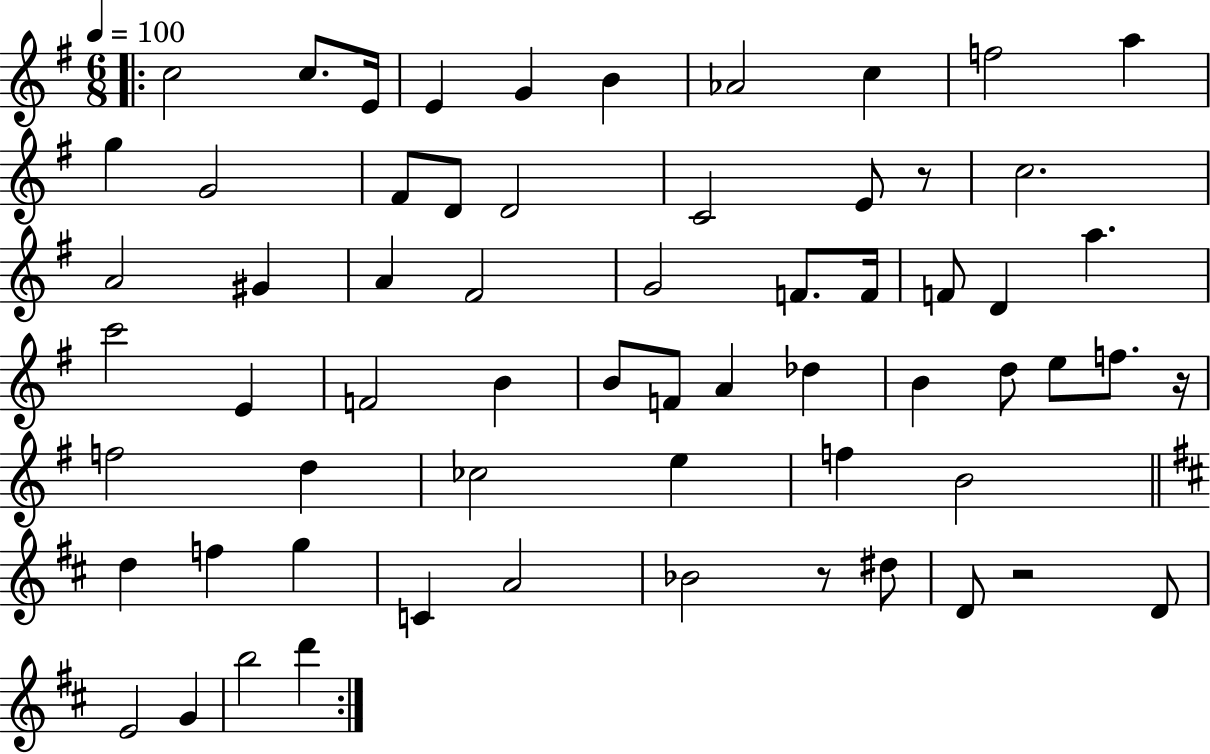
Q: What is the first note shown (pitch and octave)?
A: C5